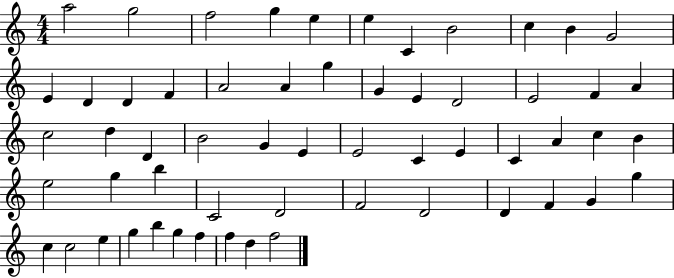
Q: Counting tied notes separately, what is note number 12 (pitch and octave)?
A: E4